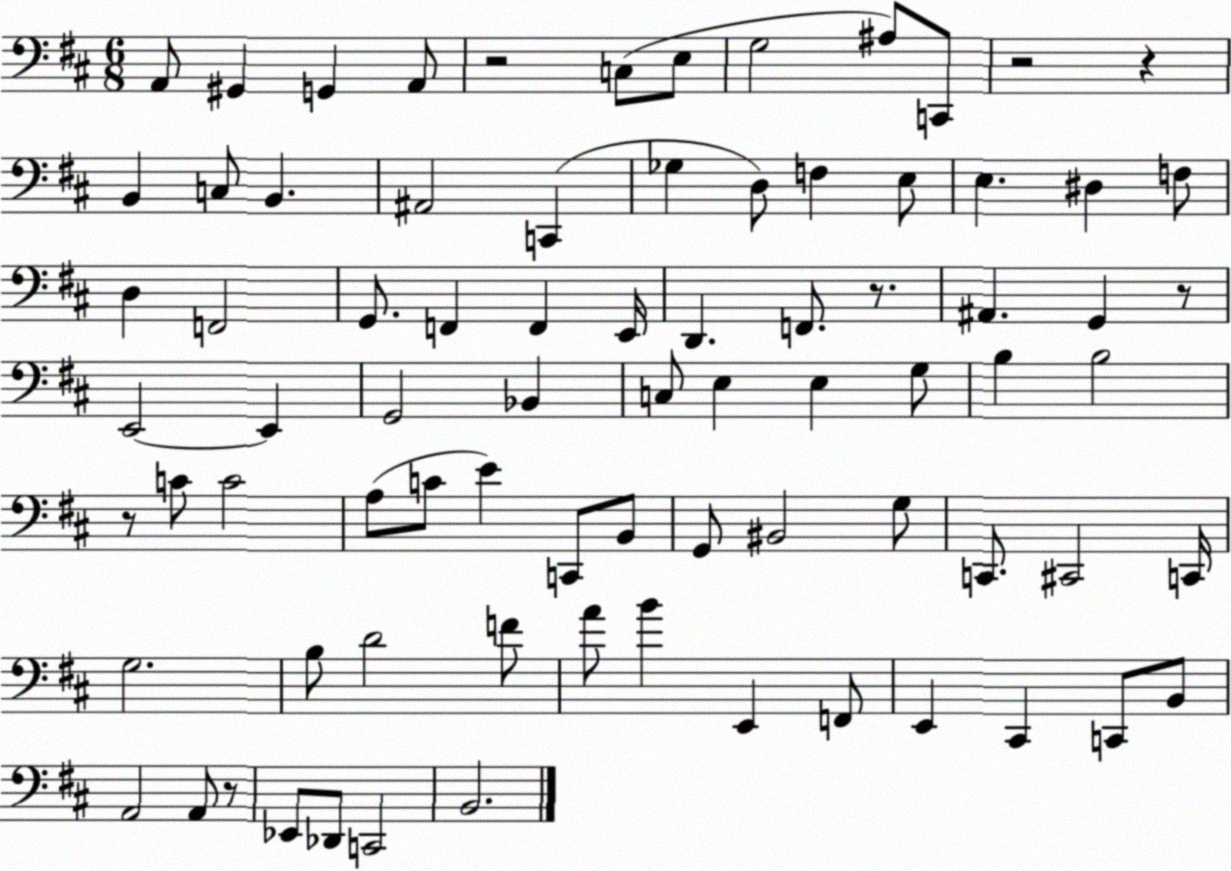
X:1
T:
M:6/8
L:1/8
K:D clef=bass
A,, ^G,,2 =G,,2 A,, | z4 (=C, E, | G,4 ^A,) =C,, | z4 z2 |
B,,2 =C, B,,3 | ^A,,4 (=C,,2 | _G,2 D,) =F,2 E, | E,3 ^D,2 =F, |
D,2 =F,,4 | G,,3/2 =F,,2 =F,,2 E,,/2 | D,,3 =F,,3/2 z3/2 | ^A,,3 G,,2 z |
E,,4- E,,2 | G,,4 _B,,2 | =C, E,2 E,2 G, | B,2 B,4 |
z =C =C4 | (A, =C E2) =C,, B,, | G,, ^B,,4 G, | =C,,3/2 ^C,,4 =C,,/2 |
G,6 | B, D4 =F | A B2 E,,2 =F,, | E,,2 C,,2 =C,, B,, |
A,,4 A,, z | _E,, _D,, =C,,4 | B,,6 |]